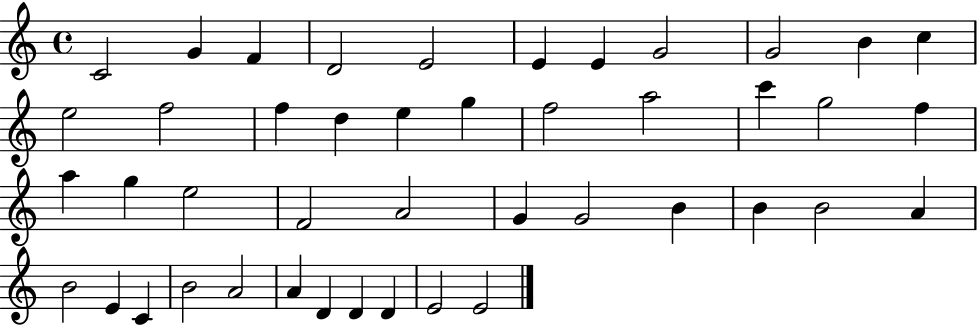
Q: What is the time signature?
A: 4/4